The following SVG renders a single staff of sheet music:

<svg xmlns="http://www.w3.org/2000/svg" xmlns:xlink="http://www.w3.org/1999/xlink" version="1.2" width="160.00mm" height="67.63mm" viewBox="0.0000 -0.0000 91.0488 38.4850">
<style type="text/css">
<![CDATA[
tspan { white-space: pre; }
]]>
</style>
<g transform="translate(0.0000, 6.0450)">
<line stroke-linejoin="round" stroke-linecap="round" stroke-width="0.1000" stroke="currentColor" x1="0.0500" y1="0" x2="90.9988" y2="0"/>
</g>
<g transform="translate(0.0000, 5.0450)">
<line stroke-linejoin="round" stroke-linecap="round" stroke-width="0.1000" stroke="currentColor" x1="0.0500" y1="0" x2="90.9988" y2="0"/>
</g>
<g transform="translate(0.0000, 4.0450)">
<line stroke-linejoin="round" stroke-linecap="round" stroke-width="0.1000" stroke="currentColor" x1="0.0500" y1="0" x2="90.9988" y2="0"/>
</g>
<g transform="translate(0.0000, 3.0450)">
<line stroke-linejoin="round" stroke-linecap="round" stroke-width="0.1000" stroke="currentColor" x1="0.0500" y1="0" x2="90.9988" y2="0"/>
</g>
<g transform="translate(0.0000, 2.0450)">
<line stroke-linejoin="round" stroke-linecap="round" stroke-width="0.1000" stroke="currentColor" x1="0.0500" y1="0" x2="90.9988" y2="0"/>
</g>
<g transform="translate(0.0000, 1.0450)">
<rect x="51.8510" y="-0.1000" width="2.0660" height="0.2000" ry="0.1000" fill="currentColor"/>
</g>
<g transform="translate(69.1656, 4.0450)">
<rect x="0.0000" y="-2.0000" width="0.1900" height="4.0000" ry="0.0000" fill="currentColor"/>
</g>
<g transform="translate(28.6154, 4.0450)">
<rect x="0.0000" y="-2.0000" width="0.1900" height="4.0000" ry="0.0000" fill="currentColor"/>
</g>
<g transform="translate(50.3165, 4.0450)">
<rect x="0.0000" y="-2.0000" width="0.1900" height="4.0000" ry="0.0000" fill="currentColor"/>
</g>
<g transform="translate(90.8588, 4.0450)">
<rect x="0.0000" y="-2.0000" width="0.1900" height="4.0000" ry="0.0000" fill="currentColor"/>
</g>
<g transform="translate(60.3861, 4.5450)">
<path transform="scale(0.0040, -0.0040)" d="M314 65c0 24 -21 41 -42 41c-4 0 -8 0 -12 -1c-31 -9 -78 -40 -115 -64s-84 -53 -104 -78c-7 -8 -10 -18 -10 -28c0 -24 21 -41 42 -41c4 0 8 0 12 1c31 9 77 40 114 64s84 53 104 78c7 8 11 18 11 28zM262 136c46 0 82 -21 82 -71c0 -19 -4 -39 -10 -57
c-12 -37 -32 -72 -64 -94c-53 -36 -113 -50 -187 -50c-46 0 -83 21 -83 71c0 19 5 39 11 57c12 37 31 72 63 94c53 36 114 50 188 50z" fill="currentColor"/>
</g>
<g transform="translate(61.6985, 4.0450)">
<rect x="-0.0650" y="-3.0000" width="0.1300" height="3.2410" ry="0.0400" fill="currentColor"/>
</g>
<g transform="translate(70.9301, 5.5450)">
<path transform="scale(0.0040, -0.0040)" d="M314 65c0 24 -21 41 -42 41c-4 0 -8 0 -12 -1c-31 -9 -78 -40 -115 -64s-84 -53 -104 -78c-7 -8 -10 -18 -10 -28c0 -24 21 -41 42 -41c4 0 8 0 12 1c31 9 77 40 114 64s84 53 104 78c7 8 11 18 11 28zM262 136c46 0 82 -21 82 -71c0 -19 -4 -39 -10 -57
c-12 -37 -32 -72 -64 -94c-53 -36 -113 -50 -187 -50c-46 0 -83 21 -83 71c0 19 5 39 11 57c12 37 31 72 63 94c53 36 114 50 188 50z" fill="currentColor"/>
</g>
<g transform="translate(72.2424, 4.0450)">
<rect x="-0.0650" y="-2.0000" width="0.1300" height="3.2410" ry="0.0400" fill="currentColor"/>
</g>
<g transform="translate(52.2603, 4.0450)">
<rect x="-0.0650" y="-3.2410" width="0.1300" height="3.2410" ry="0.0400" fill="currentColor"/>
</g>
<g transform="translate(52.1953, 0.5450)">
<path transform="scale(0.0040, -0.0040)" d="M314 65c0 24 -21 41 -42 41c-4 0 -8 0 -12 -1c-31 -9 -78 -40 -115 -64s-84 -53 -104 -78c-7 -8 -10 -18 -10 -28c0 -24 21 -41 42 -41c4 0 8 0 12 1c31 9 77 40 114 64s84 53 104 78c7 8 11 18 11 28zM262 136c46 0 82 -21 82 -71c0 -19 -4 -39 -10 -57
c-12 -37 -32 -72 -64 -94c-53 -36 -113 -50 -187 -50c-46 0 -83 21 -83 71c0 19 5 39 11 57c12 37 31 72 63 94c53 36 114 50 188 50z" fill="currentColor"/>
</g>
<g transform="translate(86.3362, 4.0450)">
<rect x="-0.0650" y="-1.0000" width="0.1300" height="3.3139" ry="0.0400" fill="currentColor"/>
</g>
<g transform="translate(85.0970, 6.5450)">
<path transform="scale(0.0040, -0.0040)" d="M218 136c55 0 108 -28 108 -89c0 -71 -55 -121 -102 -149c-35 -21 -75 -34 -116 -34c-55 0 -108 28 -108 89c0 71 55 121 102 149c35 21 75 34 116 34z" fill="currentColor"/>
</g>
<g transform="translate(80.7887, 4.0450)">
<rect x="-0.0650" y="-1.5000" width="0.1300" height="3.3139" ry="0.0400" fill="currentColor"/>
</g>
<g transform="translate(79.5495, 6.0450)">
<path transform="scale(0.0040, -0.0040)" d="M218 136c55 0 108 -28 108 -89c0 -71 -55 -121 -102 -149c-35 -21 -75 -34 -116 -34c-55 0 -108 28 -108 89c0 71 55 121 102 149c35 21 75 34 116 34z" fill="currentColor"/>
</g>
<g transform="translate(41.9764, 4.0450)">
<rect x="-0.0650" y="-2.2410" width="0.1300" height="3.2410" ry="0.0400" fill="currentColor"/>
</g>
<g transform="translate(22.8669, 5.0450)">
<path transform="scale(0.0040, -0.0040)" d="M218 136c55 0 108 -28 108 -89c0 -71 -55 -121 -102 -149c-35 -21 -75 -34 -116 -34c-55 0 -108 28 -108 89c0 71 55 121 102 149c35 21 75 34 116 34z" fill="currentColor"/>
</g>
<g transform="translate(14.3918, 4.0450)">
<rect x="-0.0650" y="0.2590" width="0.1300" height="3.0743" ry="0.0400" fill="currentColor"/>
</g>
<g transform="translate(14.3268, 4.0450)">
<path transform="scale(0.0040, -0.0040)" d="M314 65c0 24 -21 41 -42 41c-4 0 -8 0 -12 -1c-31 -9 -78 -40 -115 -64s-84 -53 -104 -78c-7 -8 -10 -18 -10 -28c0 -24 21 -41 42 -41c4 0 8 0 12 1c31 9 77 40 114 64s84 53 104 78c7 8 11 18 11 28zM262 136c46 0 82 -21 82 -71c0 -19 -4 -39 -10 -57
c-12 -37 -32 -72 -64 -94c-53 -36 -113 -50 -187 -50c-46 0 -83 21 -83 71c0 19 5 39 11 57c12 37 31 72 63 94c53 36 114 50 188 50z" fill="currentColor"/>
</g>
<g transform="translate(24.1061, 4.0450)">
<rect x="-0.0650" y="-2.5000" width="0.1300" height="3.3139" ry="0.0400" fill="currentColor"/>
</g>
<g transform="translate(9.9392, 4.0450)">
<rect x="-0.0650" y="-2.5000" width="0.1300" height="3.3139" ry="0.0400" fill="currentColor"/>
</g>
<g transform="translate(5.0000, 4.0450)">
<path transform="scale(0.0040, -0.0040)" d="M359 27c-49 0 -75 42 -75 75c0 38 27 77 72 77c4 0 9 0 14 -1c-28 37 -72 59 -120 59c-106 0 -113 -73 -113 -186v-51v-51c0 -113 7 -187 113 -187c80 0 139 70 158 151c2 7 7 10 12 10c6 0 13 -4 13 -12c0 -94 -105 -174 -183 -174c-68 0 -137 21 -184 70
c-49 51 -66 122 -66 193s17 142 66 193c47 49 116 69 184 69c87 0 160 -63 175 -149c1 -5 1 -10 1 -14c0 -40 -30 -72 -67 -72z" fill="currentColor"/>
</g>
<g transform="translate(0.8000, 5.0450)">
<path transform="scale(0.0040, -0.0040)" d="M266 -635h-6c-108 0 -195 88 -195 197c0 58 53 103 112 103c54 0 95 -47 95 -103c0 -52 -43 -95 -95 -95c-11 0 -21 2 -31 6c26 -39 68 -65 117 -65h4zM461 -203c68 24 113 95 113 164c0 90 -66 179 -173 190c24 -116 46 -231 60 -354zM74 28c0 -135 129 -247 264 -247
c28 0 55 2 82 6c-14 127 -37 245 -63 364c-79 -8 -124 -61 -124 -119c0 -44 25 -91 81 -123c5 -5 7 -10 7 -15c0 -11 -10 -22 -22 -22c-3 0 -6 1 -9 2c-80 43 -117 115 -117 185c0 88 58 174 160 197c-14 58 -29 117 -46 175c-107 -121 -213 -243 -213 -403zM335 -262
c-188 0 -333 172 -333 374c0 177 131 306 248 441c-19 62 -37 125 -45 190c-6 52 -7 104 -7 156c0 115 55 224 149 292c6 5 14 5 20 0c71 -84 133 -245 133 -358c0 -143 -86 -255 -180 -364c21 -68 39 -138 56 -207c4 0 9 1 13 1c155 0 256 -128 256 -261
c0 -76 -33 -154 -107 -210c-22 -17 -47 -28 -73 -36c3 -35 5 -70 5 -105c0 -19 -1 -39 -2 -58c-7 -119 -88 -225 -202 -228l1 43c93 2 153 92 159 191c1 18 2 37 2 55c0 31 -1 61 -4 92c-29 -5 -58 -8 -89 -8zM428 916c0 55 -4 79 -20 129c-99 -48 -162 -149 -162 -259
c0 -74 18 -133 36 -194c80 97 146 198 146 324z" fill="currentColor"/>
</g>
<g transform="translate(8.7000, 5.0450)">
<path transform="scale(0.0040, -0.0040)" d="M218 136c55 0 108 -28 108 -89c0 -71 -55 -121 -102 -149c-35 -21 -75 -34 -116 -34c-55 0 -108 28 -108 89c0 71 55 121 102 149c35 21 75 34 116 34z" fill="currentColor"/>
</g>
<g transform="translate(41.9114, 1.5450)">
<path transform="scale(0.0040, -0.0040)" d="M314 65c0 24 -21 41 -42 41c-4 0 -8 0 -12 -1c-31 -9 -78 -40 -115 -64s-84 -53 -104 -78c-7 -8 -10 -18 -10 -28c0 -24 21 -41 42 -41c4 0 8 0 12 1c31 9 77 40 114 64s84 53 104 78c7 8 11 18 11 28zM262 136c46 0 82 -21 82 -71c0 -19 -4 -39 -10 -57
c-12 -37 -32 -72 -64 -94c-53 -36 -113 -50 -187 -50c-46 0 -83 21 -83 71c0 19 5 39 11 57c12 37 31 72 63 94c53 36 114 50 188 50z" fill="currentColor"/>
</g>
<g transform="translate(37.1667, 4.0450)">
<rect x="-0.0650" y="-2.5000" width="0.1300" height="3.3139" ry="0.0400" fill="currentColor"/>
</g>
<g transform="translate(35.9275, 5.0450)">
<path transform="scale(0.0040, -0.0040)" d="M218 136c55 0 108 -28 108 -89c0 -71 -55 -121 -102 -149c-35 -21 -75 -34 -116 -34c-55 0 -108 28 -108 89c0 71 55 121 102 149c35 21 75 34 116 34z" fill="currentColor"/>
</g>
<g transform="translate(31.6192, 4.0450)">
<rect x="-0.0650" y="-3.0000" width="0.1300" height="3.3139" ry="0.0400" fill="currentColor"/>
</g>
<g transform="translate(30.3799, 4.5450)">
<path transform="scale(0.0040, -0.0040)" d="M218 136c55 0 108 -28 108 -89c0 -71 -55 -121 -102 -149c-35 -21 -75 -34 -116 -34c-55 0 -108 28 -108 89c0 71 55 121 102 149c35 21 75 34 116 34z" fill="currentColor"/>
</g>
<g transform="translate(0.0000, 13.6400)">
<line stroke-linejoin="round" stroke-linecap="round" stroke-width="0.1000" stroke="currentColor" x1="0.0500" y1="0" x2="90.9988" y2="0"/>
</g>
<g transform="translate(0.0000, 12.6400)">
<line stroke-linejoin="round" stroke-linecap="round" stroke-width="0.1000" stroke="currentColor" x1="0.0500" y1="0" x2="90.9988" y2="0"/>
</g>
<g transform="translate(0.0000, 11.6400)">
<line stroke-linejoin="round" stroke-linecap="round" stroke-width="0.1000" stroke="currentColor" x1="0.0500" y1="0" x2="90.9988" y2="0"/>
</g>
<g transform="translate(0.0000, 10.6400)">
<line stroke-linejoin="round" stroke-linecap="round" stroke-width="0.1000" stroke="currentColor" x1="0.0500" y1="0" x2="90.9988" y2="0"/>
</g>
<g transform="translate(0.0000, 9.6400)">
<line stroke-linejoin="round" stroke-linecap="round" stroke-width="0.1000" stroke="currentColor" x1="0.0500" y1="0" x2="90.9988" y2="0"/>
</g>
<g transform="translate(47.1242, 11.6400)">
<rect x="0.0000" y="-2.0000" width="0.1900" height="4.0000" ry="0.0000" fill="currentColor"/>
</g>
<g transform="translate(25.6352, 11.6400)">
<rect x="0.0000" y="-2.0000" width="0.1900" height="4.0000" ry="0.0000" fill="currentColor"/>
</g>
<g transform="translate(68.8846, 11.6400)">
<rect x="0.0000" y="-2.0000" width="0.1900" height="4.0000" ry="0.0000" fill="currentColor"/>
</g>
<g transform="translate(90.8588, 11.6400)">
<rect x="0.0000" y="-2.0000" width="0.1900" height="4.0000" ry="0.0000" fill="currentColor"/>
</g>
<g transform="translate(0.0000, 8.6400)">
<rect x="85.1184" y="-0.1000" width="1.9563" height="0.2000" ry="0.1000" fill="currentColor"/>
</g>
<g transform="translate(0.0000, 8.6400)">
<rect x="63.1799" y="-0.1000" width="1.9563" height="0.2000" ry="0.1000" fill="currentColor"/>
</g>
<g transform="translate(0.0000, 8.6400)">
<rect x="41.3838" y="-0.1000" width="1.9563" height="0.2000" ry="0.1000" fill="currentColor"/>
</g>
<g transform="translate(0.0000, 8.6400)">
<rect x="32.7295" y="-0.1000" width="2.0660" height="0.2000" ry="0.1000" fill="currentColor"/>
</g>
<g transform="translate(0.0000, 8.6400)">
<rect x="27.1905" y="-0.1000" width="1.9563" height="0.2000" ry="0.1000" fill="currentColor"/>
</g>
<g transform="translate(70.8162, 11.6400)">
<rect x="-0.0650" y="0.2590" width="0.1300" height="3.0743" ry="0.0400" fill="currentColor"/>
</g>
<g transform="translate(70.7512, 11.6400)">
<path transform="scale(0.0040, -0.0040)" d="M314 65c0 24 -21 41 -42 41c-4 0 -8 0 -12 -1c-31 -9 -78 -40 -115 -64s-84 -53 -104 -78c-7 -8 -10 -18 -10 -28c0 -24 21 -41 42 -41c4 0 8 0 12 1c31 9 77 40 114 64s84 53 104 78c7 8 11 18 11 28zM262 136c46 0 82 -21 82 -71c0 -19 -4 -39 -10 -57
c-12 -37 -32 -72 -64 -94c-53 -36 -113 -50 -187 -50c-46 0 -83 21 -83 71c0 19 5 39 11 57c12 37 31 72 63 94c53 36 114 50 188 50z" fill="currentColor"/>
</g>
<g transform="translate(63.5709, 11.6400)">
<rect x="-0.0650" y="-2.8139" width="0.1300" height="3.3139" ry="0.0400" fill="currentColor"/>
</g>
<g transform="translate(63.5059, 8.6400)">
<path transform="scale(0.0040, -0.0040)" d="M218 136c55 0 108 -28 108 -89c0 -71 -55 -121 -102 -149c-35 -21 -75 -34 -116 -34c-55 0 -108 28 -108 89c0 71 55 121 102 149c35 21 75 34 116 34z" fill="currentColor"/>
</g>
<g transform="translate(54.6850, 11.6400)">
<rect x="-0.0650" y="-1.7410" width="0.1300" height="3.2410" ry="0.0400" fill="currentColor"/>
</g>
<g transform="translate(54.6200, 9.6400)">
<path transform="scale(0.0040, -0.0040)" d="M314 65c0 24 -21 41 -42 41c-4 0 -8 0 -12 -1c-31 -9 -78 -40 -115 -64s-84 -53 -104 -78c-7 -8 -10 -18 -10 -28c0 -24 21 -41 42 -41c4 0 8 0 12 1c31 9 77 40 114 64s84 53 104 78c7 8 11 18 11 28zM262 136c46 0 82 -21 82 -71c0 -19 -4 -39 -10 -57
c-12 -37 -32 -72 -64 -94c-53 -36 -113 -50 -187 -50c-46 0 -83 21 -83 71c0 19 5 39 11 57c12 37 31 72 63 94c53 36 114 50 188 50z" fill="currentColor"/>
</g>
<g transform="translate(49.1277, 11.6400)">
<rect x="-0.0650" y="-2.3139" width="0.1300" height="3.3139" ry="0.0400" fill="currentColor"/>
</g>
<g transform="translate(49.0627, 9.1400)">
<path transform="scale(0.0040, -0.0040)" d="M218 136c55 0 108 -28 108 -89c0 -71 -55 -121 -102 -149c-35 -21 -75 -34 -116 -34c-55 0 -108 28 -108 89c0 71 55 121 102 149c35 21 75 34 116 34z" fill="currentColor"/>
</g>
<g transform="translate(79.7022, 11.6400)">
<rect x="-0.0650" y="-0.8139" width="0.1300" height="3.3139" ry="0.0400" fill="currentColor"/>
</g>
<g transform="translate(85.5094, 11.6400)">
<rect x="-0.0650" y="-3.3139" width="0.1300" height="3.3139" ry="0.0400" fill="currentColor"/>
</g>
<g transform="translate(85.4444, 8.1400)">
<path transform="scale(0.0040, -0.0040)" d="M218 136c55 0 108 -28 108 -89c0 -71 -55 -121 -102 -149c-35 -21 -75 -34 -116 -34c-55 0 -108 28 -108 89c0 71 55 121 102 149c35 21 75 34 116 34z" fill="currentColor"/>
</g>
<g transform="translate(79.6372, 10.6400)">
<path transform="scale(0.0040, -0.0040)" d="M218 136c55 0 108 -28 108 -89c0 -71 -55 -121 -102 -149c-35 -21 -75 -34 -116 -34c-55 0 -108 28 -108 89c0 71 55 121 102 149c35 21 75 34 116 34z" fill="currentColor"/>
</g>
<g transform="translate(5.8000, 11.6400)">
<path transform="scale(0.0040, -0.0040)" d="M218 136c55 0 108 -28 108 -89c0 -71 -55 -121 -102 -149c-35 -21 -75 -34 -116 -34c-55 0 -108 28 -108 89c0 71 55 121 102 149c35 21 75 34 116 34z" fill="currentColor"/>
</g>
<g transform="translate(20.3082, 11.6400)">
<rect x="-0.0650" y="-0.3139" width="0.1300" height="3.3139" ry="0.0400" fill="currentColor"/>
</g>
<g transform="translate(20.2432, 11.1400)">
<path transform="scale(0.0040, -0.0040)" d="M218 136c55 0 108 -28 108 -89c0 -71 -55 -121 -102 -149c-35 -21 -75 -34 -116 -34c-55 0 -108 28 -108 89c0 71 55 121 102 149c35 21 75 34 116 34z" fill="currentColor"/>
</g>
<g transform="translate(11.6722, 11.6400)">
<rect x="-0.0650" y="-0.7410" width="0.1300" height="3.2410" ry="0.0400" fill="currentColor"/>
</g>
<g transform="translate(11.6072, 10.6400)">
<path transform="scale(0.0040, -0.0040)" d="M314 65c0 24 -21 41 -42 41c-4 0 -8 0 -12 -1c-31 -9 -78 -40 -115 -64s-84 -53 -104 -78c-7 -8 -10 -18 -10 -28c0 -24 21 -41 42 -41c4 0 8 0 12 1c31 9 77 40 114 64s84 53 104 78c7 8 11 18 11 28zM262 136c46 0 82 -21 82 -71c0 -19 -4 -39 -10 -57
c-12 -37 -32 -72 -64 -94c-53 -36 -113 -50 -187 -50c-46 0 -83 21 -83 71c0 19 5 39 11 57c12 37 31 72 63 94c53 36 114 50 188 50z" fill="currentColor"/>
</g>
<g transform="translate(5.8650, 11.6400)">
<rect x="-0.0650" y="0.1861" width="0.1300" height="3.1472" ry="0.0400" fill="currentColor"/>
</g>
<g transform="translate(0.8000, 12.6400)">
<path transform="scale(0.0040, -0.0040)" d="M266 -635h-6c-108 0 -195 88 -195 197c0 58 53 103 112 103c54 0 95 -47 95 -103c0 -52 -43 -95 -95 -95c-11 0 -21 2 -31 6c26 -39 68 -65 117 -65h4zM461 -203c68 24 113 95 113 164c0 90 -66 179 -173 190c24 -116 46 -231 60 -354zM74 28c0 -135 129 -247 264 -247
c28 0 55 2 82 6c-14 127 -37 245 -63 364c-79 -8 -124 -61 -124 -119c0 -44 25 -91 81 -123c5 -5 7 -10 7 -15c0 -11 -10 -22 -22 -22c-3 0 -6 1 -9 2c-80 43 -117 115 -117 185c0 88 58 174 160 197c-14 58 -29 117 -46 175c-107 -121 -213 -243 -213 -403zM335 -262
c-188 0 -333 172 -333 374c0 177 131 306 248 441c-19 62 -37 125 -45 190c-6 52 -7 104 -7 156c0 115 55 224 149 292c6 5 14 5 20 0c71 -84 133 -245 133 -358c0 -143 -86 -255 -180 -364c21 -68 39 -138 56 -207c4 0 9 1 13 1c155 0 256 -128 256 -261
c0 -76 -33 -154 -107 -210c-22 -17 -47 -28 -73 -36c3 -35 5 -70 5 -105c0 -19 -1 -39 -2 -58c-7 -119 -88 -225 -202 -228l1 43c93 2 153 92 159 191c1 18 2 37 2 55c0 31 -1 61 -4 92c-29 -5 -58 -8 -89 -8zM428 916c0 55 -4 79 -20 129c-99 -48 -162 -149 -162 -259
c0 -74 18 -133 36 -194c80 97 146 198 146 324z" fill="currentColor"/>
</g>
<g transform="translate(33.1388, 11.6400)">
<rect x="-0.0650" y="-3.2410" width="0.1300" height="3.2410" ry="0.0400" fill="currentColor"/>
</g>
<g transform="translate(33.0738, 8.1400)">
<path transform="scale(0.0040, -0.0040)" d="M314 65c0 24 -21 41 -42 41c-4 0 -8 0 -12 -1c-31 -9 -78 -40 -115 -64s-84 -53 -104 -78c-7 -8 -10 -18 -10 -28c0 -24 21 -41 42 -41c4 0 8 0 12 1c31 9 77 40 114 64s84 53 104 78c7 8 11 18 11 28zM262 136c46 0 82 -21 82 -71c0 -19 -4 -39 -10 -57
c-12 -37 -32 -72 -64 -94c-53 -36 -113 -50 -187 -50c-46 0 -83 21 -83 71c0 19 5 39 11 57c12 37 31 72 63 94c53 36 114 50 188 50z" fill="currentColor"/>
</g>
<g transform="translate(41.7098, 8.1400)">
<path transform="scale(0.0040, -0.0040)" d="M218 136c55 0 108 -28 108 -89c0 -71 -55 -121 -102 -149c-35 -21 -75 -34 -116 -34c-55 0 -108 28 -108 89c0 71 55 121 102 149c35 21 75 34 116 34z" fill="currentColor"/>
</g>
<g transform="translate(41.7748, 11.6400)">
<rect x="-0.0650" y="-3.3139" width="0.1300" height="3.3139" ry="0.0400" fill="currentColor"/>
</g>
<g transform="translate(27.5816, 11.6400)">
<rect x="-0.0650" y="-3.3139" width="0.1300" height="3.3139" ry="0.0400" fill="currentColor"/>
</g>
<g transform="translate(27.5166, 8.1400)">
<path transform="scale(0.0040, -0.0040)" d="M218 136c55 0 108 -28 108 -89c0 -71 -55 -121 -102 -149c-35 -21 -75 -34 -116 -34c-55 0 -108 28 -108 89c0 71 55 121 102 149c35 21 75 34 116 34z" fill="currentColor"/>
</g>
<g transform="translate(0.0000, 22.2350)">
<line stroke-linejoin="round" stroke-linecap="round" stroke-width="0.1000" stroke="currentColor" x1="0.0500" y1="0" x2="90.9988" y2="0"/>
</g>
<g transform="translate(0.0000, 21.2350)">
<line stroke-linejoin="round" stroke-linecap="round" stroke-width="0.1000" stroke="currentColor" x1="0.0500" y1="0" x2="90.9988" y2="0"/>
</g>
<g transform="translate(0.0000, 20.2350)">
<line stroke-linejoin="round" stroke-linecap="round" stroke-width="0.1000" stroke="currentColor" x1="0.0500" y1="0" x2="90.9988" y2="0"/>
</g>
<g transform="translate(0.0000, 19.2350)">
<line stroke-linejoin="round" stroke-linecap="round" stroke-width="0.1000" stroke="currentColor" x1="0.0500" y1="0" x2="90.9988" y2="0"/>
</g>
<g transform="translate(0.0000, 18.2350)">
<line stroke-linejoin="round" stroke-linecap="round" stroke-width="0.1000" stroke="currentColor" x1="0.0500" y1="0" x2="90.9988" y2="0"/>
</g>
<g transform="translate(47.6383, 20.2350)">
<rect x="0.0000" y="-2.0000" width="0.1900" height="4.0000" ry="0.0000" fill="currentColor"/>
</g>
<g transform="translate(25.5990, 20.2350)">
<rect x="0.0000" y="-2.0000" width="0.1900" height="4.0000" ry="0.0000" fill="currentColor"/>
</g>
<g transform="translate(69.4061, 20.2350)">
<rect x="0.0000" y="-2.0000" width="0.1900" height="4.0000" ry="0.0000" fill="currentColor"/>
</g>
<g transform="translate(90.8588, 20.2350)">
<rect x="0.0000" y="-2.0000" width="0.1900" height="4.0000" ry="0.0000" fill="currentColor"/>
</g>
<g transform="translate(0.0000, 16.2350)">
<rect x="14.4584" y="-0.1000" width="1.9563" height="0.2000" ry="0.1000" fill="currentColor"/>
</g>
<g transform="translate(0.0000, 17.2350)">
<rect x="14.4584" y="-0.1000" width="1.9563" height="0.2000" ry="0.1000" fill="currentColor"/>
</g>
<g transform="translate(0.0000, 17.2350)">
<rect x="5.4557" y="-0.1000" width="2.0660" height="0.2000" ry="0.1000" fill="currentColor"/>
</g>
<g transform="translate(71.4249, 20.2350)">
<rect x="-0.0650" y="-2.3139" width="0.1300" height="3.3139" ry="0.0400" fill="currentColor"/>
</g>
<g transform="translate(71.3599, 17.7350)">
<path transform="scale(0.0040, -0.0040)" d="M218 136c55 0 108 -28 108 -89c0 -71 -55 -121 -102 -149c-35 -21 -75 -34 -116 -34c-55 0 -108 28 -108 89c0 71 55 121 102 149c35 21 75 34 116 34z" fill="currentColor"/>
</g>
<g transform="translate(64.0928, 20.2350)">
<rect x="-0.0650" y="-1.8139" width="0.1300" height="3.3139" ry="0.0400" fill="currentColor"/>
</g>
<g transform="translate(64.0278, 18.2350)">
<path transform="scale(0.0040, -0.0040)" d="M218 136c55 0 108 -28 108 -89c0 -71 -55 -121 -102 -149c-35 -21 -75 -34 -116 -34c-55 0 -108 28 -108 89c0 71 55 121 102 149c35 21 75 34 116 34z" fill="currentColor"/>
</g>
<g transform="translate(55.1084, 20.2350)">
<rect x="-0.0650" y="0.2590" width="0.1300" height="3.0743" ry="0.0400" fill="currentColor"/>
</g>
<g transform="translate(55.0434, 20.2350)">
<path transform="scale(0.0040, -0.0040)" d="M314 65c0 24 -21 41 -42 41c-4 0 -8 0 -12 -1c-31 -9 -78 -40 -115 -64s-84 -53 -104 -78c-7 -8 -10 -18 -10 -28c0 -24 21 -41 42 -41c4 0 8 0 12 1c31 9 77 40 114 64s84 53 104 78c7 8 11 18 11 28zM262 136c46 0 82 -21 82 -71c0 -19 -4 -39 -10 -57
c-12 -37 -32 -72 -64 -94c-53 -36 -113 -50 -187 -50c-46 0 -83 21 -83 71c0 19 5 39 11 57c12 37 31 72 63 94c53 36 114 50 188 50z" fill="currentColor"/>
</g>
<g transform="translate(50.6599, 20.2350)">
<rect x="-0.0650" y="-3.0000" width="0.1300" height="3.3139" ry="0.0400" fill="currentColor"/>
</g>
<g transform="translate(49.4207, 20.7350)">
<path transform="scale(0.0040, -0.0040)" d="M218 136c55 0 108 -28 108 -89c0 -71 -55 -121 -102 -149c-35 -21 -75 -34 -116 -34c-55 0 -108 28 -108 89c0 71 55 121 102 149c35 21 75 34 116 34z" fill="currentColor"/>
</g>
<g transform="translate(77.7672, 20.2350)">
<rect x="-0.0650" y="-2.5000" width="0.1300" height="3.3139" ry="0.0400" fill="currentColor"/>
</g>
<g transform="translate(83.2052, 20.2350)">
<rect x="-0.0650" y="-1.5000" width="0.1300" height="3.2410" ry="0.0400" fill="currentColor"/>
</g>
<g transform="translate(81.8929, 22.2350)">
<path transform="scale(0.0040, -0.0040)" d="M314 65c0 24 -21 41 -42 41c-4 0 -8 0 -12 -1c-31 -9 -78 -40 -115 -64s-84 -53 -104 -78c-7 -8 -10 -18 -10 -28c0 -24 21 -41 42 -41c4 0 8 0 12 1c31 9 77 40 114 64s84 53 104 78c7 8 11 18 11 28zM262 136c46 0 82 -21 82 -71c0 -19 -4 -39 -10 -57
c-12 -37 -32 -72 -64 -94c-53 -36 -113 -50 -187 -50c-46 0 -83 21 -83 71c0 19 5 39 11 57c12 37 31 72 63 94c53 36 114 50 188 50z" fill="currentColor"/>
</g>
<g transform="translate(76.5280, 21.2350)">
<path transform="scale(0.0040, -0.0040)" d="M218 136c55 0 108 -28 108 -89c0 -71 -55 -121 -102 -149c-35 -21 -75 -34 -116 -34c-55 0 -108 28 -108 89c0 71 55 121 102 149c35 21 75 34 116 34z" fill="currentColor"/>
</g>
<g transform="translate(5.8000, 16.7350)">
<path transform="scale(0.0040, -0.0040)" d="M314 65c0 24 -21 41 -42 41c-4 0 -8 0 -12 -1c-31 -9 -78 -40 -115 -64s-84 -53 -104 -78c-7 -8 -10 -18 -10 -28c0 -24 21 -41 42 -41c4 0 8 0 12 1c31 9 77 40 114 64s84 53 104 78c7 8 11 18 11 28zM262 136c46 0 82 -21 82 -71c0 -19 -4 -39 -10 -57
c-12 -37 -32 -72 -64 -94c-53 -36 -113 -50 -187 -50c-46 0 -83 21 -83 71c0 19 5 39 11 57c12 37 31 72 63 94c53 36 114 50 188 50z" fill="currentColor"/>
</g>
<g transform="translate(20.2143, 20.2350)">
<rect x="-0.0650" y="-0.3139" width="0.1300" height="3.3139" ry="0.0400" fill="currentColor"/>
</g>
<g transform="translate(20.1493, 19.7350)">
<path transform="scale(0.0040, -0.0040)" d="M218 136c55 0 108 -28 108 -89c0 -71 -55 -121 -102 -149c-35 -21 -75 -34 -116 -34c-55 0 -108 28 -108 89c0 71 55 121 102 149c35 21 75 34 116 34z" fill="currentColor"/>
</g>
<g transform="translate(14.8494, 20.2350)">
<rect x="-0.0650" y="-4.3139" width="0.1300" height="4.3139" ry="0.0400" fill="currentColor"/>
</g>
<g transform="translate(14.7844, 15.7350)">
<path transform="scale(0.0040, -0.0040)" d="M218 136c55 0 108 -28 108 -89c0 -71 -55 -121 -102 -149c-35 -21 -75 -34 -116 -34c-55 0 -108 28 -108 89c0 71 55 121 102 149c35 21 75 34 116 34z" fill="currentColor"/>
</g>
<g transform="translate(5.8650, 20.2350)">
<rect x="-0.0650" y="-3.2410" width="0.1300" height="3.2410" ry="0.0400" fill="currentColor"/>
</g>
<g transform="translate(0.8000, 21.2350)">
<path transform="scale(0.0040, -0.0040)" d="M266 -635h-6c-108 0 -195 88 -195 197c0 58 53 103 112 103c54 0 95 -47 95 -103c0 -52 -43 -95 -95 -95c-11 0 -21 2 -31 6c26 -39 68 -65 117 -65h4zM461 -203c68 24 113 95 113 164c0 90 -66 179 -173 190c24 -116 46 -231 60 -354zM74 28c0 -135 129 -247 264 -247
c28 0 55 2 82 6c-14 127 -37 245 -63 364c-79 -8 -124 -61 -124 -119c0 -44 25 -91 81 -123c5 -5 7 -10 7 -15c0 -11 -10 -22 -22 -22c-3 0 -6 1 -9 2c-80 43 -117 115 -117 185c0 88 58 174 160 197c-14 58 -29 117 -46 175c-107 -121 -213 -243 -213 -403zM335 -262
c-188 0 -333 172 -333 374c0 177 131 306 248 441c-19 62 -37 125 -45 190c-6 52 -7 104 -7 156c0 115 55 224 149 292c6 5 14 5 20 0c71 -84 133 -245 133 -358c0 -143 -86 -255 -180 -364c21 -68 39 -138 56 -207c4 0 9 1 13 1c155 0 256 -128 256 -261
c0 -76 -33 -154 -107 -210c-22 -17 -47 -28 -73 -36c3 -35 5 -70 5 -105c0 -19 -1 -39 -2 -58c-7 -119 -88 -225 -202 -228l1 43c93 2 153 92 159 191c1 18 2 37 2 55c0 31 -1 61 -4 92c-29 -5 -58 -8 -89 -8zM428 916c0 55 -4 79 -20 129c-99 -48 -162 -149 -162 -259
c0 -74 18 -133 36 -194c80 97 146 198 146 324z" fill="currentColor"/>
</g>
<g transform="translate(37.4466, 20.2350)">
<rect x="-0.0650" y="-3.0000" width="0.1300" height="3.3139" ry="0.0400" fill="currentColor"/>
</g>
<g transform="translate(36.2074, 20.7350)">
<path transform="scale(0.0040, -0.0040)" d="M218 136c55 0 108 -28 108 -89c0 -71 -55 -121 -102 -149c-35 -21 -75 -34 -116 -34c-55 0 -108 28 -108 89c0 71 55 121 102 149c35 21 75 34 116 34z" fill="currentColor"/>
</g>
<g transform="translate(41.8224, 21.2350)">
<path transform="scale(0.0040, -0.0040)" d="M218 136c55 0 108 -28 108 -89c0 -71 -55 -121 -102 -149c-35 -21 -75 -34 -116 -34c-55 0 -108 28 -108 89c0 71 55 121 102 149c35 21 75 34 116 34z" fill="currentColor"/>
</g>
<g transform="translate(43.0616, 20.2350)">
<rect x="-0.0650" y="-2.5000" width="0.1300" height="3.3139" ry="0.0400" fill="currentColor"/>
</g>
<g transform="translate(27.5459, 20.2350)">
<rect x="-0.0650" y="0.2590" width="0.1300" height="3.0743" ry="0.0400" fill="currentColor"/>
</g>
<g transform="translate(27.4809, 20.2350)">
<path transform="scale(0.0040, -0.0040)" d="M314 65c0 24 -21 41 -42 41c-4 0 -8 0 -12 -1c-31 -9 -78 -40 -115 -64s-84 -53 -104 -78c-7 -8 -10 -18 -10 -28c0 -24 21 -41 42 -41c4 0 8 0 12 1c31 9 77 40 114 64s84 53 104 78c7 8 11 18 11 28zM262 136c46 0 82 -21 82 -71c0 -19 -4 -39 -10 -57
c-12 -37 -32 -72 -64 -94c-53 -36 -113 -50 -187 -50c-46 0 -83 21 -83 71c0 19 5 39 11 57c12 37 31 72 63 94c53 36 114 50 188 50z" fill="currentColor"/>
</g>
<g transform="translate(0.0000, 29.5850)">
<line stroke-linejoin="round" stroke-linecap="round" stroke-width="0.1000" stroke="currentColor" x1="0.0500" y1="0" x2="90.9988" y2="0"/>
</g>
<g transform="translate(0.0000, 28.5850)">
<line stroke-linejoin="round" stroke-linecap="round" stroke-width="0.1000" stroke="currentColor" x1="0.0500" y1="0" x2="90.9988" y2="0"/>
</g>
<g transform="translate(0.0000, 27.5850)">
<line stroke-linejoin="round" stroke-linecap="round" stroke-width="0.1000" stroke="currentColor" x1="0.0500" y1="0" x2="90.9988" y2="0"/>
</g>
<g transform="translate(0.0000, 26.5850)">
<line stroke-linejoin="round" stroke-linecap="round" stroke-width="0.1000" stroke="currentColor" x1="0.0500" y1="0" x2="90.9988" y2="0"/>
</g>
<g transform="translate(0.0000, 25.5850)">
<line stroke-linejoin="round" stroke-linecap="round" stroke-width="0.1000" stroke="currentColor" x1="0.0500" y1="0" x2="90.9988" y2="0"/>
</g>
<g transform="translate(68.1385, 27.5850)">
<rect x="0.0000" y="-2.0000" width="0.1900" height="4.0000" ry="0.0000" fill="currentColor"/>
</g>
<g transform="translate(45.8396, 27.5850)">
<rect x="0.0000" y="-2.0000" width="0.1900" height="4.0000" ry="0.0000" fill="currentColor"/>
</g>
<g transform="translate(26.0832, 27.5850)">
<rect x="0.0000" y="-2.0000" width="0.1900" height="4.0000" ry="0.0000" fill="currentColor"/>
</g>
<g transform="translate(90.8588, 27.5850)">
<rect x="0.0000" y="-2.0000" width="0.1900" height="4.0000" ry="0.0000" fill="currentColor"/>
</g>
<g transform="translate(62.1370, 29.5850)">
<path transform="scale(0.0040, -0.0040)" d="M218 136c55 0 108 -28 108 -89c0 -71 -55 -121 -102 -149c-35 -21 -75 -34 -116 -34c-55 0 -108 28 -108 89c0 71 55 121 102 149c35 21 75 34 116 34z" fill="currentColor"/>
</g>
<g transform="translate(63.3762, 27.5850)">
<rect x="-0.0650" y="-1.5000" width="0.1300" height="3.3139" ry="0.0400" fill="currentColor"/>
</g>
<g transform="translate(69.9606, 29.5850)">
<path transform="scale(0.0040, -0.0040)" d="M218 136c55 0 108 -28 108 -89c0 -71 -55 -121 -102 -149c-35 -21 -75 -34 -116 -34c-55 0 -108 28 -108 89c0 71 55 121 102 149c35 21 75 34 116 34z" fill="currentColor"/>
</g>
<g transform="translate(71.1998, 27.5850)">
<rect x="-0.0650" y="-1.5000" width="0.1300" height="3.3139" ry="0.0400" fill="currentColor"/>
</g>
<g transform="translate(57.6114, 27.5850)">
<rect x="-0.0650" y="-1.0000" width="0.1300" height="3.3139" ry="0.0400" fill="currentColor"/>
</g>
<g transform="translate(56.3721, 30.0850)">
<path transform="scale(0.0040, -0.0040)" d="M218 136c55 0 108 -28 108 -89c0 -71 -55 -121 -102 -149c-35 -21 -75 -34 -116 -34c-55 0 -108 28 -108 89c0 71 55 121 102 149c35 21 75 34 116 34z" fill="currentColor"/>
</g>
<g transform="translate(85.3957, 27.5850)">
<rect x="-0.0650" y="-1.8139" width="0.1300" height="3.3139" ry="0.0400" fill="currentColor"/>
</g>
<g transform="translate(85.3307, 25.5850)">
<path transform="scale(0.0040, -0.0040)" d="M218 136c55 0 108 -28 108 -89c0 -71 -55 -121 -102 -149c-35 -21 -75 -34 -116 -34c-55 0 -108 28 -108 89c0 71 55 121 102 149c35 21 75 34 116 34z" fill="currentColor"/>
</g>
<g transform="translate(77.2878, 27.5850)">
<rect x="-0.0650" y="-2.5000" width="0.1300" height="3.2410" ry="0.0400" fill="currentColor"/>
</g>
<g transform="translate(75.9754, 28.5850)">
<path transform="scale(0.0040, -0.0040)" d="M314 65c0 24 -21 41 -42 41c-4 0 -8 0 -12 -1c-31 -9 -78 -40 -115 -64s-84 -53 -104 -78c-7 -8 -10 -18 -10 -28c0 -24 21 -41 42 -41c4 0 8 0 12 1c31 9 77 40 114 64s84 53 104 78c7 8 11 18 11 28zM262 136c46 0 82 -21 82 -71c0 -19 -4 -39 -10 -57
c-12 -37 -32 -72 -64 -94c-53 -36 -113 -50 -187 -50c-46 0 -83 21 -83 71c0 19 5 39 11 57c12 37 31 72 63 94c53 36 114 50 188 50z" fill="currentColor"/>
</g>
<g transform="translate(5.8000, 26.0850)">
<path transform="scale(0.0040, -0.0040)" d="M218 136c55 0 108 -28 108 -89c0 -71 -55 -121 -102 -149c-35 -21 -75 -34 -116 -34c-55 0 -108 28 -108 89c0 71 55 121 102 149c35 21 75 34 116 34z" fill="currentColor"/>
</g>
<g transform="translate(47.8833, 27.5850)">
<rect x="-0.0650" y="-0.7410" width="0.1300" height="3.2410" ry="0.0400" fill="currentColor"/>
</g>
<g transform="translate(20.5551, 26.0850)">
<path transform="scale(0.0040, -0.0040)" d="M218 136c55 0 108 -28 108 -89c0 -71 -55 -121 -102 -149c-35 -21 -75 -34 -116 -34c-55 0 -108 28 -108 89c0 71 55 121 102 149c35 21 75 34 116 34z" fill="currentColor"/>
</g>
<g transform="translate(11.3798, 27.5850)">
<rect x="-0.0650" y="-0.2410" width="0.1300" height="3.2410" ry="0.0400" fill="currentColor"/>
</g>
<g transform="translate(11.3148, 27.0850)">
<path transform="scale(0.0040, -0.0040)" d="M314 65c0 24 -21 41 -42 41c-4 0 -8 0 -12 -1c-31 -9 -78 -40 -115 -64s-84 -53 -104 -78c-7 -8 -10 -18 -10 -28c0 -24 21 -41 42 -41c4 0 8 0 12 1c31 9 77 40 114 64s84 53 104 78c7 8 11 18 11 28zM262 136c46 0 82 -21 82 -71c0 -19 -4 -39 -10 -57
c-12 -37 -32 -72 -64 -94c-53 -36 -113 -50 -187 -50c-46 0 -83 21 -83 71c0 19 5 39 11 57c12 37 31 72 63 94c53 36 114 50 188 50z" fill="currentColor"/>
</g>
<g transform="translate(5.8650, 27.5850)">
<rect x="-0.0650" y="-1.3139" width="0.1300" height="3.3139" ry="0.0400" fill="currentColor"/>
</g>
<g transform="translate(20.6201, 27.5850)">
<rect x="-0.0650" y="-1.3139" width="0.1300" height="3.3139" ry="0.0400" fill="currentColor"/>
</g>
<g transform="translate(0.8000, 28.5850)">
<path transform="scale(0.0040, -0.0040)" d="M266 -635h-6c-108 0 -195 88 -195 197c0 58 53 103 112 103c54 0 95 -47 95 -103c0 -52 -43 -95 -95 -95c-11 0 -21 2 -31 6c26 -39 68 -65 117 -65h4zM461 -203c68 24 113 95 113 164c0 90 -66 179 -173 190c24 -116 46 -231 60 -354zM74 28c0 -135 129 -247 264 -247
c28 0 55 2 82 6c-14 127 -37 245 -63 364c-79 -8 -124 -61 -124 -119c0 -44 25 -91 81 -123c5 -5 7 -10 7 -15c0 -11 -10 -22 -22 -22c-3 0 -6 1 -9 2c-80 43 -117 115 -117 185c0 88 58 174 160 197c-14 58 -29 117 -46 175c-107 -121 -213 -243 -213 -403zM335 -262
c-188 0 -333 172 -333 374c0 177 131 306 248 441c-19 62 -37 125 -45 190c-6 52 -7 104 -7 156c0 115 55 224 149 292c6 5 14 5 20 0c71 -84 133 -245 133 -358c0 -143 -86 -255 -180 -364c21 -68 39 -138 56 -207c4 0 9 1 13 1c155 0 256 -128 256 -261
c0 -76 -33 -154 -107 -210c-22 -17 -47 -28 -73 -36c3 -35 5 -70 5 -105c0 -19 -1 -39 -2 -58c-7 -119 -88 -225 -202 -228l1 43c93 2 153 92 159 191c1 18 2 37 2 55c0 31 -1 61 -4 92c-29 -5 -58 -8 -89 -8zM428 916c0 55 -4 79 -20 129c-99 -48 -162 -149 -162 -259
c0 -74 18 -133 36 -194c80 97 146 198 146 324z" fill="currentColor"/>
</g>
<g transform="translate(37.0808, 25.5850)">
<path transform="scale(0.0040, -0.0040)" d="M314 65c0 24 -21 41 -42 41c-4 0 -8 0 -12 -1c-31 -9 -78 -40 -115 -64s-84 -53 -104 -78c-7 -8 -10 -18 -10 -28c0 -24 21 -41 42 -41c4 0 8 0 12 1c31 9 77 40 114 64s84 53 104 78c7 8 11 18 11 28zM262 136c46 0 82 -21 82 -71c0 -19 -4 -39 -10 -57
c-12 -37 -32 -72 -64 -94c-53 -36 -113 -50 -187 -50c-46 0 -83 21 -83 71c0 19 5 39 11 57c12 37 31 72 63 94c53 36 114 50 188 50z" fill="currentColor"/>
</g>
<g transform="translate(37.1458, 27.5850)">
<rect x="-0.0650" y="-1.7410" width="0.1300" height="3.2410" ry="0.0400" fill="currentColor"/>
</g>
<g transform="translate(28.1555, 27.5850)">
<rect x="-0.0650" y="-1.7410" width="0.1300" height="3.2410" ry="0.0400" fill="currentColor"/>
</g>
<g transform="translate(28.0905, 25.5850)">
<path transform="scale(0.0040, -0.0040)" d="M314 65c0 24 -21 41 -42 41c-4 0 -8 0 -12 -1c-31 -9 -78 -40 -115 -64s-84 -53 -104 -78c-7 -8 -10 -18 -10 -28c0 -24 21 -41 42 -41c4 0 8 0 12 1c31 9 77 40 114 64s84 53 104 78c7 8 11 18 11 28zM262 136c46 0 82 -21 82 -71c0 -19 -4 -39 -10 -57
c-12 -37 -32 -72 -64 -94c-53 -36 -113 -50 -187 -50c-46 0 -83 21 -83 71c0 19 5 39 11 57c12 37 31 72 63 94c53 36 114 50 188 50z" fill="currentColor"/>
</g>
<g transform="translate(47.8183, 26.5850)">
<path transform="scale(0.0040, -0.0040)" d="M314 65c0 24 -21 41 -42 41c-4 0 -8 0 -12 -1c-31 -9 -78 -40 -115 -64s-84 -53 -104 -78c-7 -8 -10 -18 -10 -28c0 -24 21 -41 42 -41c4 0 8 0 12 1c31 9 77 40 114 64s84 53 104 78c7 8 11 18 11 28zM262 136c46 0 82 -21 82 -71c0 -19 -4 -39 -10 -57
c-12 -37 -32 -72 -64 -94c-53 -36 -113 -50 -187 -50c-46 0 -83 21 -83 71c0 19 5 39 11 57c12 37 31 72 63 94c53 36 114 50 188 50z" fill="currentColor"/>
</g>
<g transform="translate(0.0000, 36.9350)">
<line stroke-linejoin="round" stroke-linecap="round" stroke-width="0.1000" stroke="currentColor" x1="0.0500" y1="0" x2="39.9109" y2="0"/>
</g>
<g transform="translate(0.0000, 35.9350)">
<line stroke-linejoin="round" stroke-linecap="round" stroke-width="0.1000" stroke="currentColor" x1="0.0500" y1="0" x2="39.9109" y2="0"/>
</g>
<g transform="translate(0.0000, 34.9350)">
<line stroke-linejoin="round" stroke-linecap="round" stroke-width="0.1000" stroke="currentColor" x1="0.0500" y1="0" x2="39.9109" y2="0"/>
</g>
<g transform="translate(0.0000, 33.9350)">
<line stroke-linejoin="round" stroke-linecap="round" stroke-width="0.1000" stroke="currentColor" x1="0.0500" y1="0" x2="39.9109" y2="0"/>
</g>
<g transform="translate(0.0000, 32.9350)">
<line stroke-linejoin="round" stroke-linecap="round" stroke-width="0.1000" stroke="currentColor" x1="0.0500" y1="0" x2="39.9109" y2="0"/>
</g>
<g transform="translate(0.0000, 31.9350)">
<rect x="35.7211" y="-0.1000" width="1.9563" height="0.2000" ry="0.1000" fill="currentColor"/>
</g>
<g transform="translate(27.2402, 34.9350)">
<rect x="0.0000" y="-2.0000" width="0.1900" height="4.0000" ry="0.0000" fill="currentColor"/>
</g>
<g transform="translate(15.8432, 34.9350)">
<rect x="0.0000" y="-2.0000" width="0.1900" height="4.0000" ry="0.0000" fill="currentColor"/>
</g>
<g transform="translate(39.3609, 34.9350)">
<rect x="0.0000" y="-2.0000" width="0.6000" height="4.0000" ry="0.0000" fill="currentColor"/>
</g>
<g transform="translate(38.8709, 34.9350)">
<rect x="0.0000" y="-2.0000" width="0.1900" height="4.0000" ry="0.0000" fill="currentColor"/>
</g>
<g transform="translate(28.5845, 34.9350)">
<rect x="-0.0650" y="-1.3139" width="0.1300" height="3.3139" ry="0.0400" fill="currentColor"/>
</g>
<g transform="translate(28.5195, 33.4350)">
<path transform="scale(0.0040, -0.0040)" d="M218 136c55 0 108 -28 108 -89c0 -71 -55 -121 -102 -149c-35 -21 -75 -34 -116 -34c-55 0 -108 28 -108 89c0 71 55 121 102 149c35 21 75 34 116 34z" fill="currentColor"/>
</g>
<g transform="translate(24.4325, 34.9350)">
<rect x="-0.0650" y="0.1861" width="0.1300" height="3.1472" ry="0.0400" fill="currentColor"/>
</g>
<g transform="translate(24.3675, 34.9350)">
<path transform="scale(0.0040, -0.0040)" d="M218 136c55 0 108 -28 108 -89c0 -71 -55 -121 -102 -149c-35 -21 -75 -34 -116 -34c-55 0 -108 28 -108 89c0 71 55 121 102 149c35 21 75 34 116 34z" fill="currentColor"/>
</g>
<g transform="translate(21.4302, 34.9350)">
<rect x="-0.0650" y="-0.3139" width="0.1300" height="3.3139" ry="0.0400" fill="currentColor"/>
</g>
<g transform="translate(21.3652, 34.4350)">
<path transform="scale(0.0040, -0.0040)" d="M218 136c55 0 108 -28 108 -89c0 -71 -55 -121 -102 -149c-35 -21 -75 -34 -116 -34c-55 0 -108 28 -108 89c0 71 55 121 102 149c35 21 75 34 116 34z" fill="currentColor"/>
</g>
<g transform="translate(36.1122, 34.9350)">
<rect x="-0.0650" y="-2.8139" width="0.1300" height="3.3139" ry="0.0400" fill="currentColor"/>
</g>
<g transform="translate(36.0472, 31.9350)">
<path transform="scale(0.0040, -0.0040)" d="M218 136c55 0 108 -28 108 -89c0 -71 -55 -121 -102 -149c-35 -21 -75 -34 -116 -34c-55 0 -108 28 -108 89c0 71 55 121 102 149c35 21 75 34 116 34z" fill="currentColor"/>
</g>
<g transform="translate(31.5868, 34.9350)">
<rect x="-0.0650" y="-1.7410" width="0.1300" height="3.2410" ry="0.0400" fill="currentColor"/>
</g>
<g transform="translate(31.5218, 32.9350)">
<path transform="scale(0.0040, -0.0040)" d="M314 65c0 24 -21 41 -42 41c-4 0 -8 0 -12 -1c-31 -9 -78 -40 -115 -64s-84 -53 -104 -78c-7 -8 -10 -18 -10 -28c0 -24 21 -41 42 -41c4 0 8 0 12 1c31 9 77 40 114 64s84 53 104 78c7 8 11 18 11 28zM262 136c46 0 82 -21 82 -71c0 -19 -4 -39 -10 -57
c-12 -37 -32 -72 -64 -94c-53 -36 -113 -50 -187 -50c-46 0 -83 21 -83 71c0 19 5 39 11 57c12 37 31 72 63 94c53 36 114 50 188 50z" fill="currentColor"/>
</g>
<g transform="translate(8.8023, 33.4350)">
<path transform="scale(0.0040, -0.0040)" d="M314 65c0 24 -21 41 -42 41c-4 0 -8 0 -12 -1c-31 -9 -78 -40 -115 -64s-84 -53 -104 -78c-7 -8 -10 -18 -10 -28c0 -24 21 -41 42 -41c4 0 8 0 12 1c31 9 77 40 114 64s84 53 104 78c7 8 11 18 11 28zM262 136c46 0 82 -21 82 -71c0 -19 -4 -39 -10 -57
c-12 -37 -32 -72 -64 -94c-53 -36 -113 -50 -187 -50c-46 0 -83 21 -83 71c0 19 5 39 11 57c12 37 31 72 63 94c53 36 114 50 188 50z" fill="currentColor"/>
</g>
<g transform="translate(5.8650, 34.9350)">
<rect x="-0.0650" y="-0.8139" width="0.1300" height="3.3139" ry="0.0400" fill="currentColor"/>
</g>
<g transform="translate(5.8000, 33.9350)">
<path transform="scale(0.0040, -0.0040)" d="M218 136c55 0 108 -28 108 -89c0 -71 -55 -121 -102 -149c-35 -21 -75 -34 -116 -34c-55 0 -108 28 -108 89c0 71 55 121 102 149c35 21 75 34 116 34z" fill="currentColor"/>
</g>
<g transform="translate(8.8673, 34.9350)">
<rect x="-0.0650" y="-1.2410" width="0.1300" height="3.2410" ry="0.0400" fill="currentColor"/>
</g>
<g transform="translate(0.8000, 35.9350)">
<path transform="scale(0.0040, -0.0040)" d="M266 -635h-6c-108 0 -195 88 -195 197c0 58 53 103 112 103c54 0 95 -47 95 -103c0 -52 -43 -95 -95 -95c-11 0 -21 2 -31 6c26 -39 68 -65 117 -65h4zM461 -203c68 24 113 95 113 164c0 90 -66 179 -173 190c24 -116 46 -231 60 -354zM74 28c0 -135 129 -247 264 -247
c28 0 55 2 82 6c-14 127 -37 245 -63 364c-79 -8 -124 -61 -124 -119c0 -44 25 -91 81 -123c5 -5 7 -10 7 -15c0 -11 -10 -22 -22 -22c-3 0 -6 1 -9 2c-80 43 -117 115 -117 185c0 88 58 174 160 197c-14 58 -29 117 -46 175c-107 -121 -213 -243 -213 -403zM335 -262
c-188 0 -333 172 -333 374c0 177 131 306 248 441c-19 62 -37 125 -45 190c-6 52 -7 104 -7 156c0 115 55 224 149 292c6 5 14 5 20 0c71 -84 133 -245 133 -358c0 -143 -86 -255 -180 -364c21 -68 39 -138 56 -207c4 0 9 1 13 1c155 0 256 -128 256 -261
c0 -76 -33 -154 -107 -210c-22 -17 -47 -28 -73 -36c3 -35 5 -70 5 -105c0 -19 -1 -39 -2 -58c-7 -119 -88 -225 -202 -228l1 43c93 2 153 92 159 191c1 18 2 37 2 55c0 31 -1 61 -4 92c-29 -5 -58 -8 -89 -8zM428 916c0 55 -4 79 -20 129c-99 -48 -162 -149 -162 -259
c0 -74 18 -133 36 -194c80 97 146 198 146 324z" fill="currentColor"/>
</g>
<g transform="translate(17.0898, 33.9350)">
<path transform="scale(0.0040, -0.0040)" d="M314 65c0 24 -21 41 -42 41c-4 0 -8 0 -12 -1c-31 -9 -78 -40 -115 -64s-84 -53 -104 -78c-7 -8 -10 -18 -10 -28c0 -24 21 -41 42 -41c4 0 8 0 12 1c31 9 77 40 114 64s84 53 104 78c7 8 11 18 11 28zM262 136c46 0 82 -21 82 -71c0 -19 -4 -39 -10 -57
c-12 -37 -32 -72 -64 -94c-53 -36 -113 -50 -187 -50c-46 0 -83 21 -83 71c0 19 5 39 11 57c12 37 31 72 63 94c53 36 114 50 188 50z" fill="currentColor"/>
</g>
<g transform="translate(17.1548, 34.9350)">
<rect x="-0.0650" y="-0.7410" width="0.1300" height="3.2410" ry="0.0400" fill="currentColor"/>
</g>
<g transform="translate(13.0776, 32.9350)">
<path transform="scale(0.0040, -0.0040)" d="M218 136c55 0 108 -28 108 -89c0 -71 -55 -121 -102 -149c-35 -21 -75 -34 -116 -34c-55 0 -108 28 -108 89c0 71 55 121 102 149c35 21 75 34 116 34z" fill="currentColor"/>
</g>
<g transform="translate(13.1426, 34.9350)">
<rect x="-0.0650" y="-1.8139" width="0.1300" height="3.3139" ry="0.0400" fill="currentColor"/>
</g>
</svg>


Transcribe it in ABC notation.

X:1
T:
M:C
L:1/8
K:C
G2 B4 G2 | A2 G2 g4 | b4 A4 | F4 E2 D2 |
B2 d4 c2 | b2 b4 b2 | g2 f4 a2 | B4 d2 b2 |
b4 d'2 c2 | B4 A2 G2 | A2 B4 f2 | g2 G2 E4 |
e2 c4 e2 | f4 f4 | d4 D2 E2 | E2 G4 f2 |
d2 e4 f2 | d4 c2 B2 | e2 f4 a2 |]